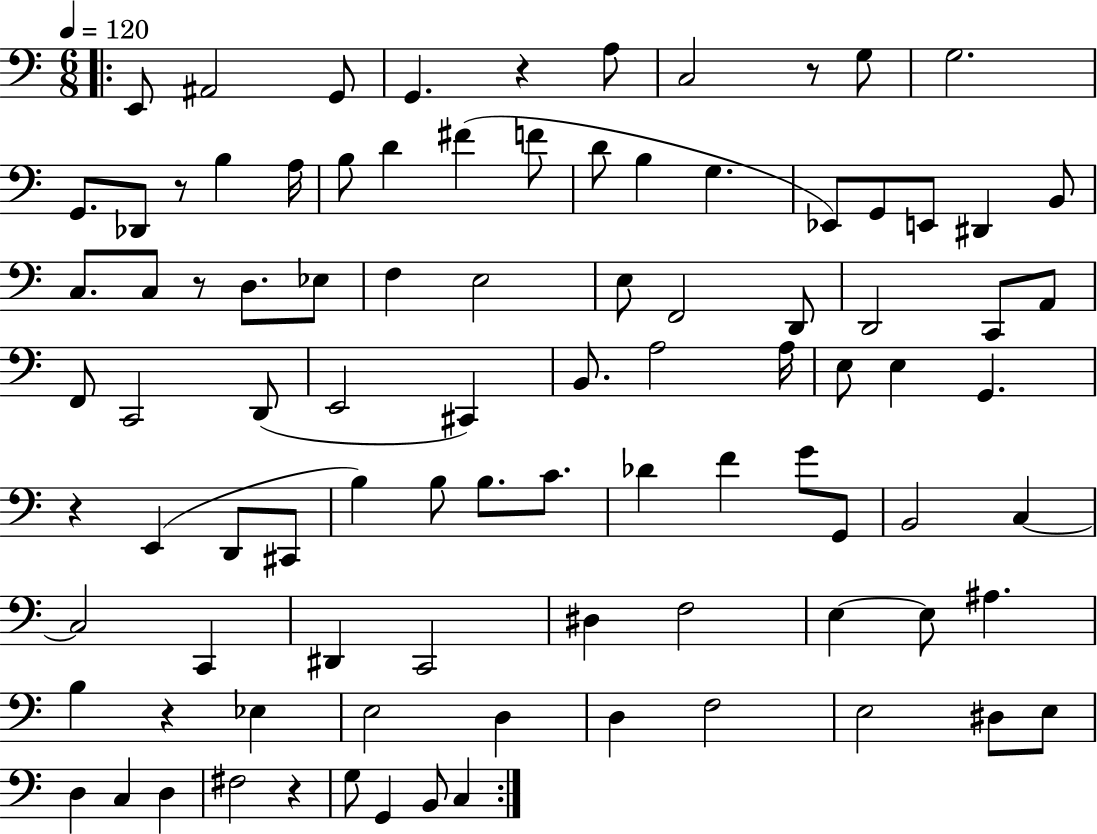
{
  \clef bass
  \numericTimeSignature
  \time 6/8
  \key c \major
  \tempo 4 = 120
  \repeat volta 2 { \bar ".|:" e,8 ais,2 g,8 | g,4. r4 a8 | c2 r8 g8 | g2. | \break g,8. des,8 r8 b4 a16 | b8 d'4 fis'4( f'8 | d'8 b4 g4. | ees,8) g,8 e,8 dis,4 b,8 | \break c8. c8 r8 d8. ees8 | f4 e2 | e8 f,2 d,8 | d,2 c,8 a,8 | \break f,8 c,2 d,8( | e,2 cis,4) | b,8. a2 a16 | e8 e4 g,4. | \break r4 e,4( d,8 cis,8 | b4) b8 b8. c'8. | des'4 f'4 g'8 g,8 | b,2 c4~ | \break c2 c,4 | dis,4 c,2 | dis4 f2 | e4~ e8 ais4. | \break b4 r4 ees4 | e2 d4 | d4 f2 | e2 dis8 e8 | \break d4 c4 d4 | fis2 r4 | g8 g,4 b,8 c4 | }
}